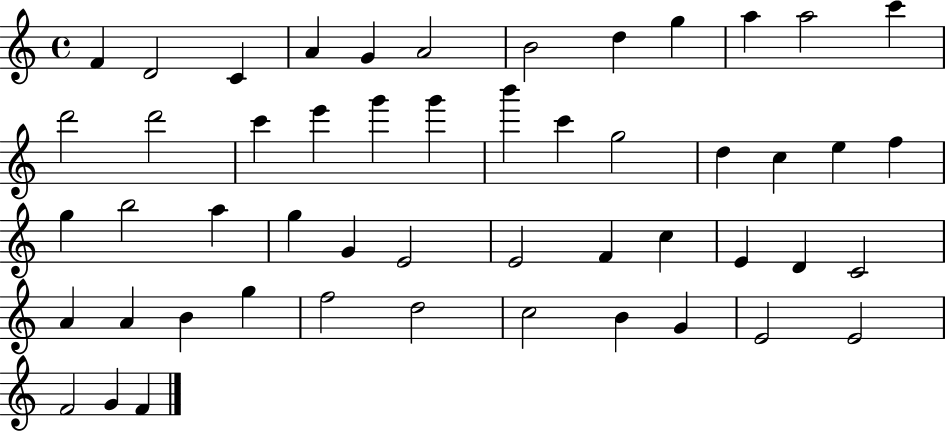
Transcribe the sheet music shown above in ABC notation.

X:1
T:
M:C
L:1/8
K:C
F2 D4 C2 | A2 G2 A4 | B4 d2 g2 | a2 a4 c'2 |
d'4 d'4 | c'2 e'2 g'2 g'2 | b'2 c'2 g4 | d2 c2 e2 f2 |
g2 b4 a2 | g2 G2 E4 | E4 F2 c2 | E2 D2 C4 |
A2 A2 B2 g2 | f4 d4 | c4 B2 G2 | E4 E4 |
F4 G2 F2 |]